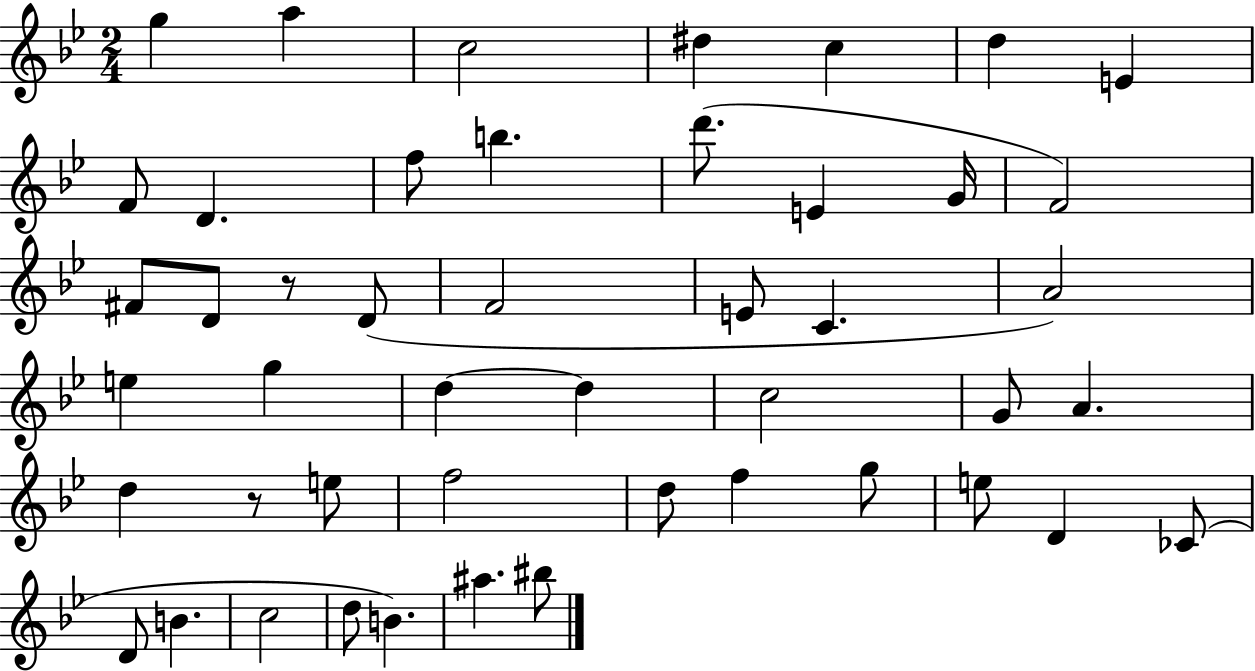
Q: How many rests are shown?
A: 2